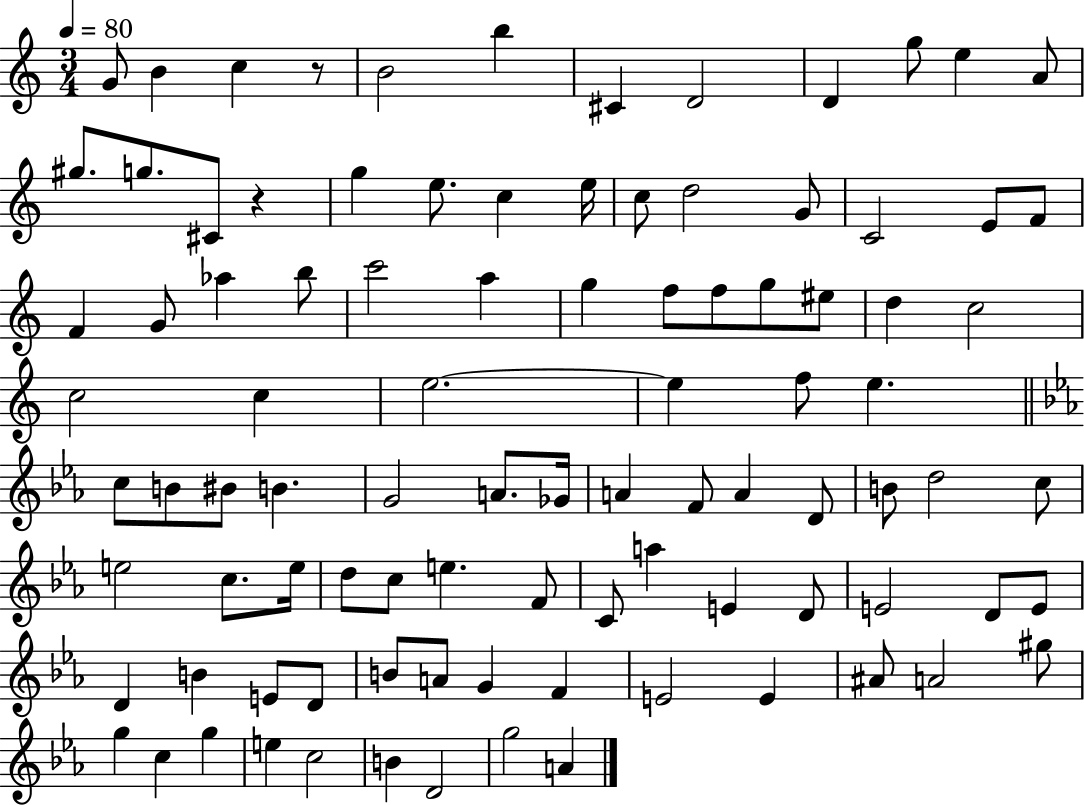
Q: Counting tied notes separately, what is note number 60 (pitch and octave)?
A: E5